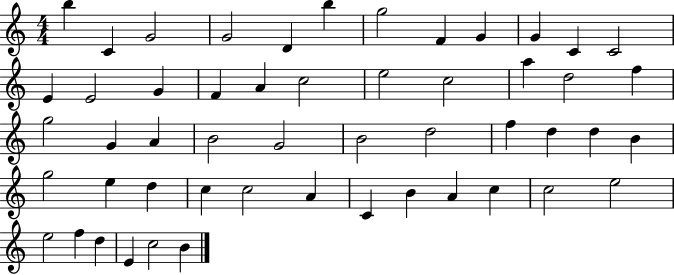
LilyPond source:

{
  \clef treble
  \numericTimeSignature
  \time 4/4
  \key c \major
  b''4 c'4 g'2 | g'2 d'4 b''4 | g''2 f'4 g'4 | g'4 c'4 c'2 | \break e'4 e'2 g'4 | f'4 a'4 c''2 | e''2 c''2 | a''4 d''2 f''4 | \break g''2 g'4 a'4 | b'2 g'2 | b'2 d''2 | f''4 d''4 d''4 b'4 | \break g''2 e''4 d''4 | c''4 c''2 a'4 | c'4 b'4 a'4 c''4 | c''2 e''2 | \break e''2 f''4 d''4 | e'4 c''2 b'4 | \bar "|."
}